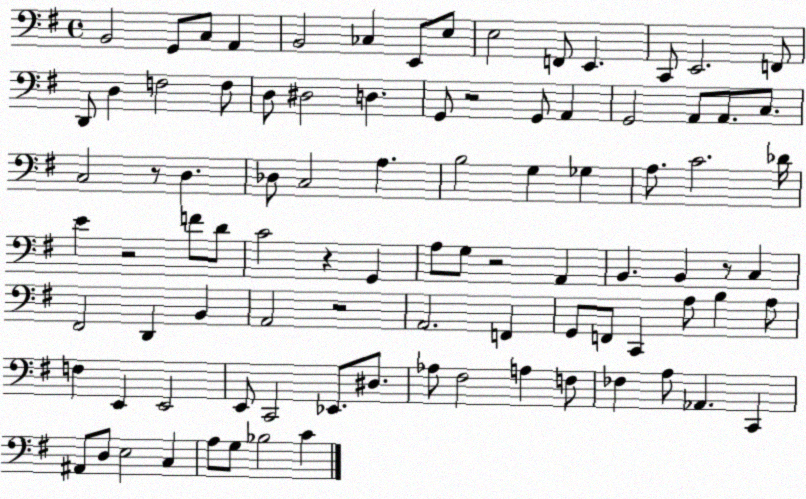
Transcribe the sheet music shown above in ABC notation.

X:1
T:
M:C
L:1/8
K:G clef=bass
B,,4 G,, C, A,,2 | B,,4 _C,2 E,, E, | E,4 =F,, E,,3 | C,, E,,6 =F,, |
D,, D,2 =F,4 =F, | D, ^D,4 =D,3 | G,, z4 G,, A,,2 | G,,4 A,, A,,3/2 C,3/2 |
C,4 z D,3 | _D, C,4 A,3 | B,4 G,2 _G,2 | A,3/2 C6 _D/2 |
E2 z4 =F D | C4 z2 G,,2 | A, G, z4 A,,2 | B,,3 B,,2 z C,2 |
F,,4 D,,2 B,,2 | A,,4 z4 | A,,6 =F,,2 | G,, =F,, C,,2 A, B,2 A, |
=F,2 E,,2 E,,4 | E,, C,,4 _E,,3/2 ^D,3/2 | _A, F,4 =A,2 =F, | _F,2 A, _A,,3 C,,2 |
^A,, D, E,4 C,2 | A, G, _B,4 C2 |]